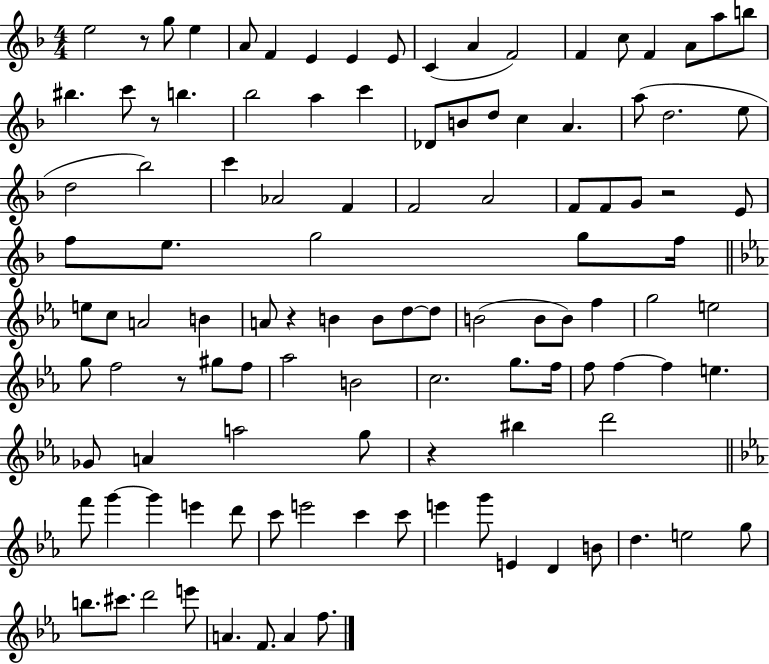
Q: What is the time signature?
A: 4/4